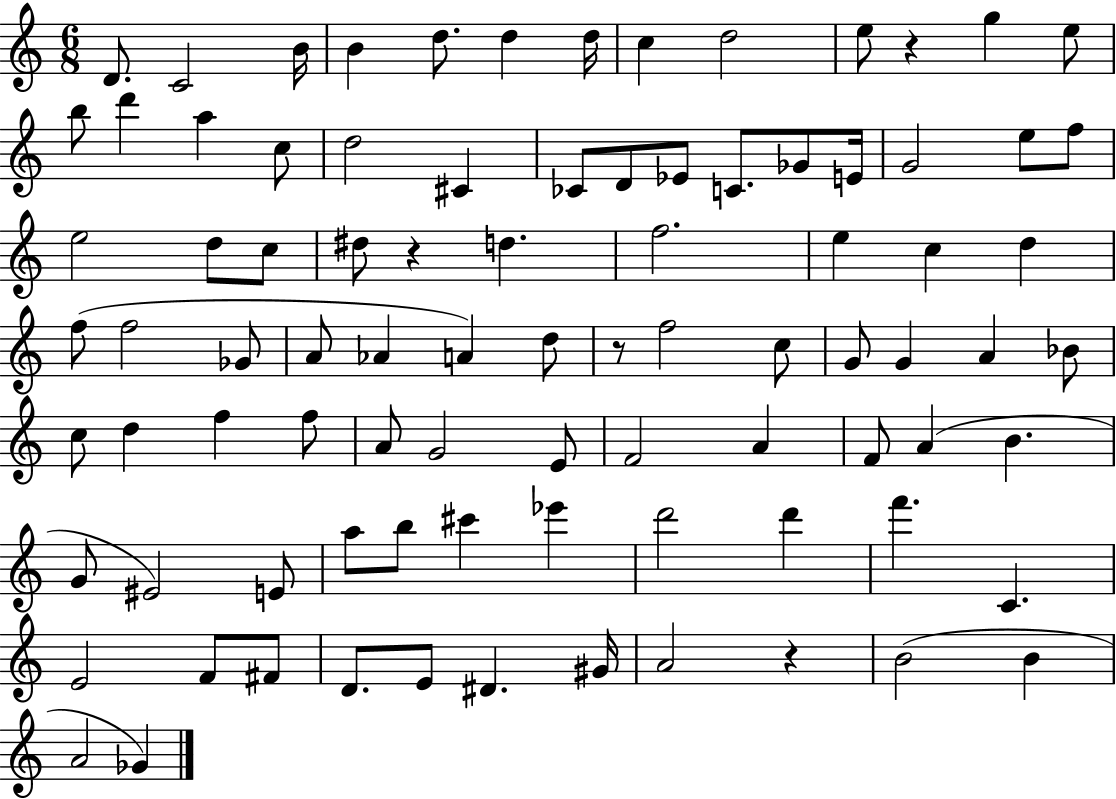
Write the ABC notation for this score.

X:1
T:
M:6/8
L:1/8
K:C
D3/2 C4 B/2 | B2 d3/2 d2 d/2 | c2 d4 | e z2 g2 e |
b d'2 a2 c | d4 ^C2 | _C D _E =C3/2 _G =E/2 | G4 e f |
e4 d c | ^d z2 =d3 | f6 | e2 c2 d2 |
(f f4 _G | A _A2 =A2) d | z f4 c | G G2 A2 _B |
c d2 f2 f | A G4 E | F4 A2 | F (A2 B3 |
G ^E4) =E | a b ^c'2 _e'2 | d'4 d'2 | f'3 C3 |
E4 F ^F | D3/2 E ^D3 ^G/2 | A4 z2 | (B4 B2 |
A4 _G2) |]